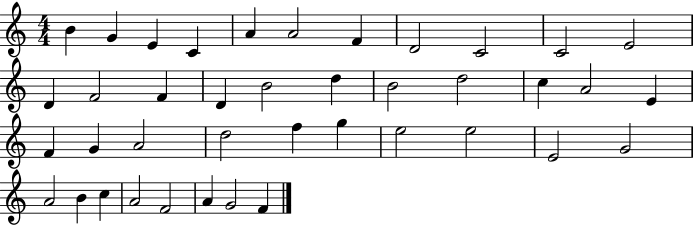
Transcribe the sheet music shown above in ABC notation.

X:1
T:
M:4/4
L:1/8
K:C
B2 G2 E2 C2 | A2 A4 F2 | D4 C4 | C4 E4 |
D2 F4 F2 | D2 B4 d2 | B4 d4 | c2 A4 E2 |
F2 G2 A4 | d4 f2 g2 | e4 e4 | E4 G4 |
A4 B2 c2 | A4 F4 | A2 G4 F2 |]